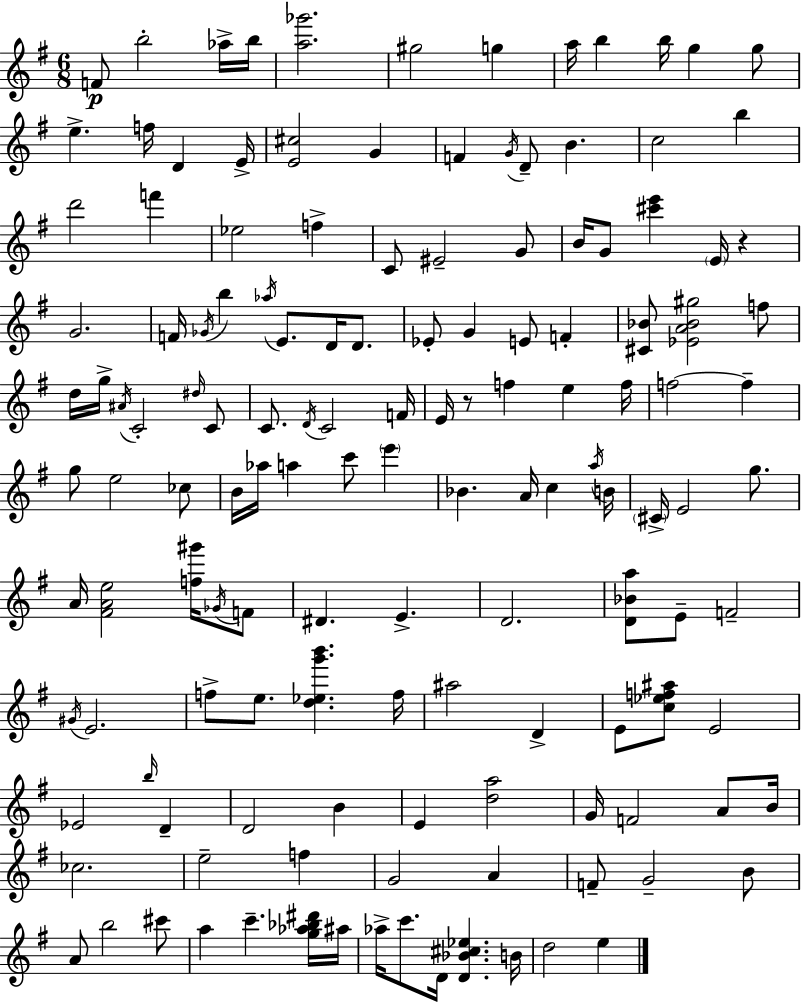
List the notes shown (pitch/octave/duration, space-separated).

F4/e B5/h Ab5/s B5/s [A5,Gb6]/h. G#5/h G5/q A5/s B5/q B5/s G5/q G5/e E5/q. F5/s D4/q E4/s [E4,C#5]/h G4/q F4/q {G4/s} D4/e B4/q. C5/h B5/q D6/h F6/q Eb5/h F5/q C4/e E#4/h G4/e B4/s G4/e [C#6,E6]/q E4/s R/q G4/h. F4/s {Gb4/s} B5/q {Ab5/s} E4/e. D4/s D4/e. Eb4/e G4/q E4/e F4/q [C#4,Bb4]/e [Eb4,A4,Bb4,G#5]/h F5/e D5/s G5/s {A#4/s} C4/h {D#5/s} C4/e C4/e. {D4/s} C4/h F4/s E4/s R/e F5/q E5/q F5/s F5/h F5/q G5/e E5/h Cb5/e B4/s Ab5/s A5/q C6/e E6/q Bb4/q. A4/s C5/q {A5/s} B4/s C#4/s E4/h G5/e. A4/s [F#4,A4,E5]/h [F5,G#6]/s {Gb4/s} F4/e D#4/q. E4/q. D4/h. [D4,Bb4,A5]/e E4/e F4/h {G#4/s} E4/h. F5/e E5/e. [D5,Eb5,G6,B6]/q. F5/s A#5/h D4/q E4/e [C5,Eb5,F5,A#5]/e E4/h Eb4/h {B5/s} D4/q D4/h B4/q E4/q [D5,A5]/h G4/s F4/h A4/e B4/s Cb5/h. E5/h F5/q G4/h A4/q F4/e G4/h B4/e A4/e B5/h C#6/e A5/q C6/q. [G5,Ab5,Bb5,D#6]/s A#5/s Ab5/s C6/e. D4/s [D4,Bb4,C#5,Eb5]/q. B4/s D5/h E5/q